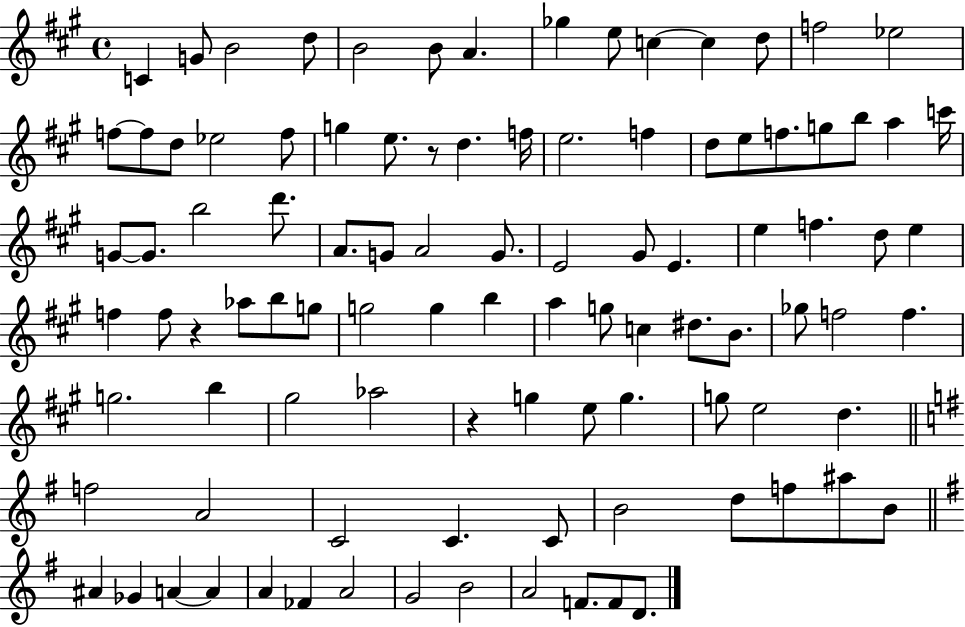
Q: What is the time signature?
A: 4/4